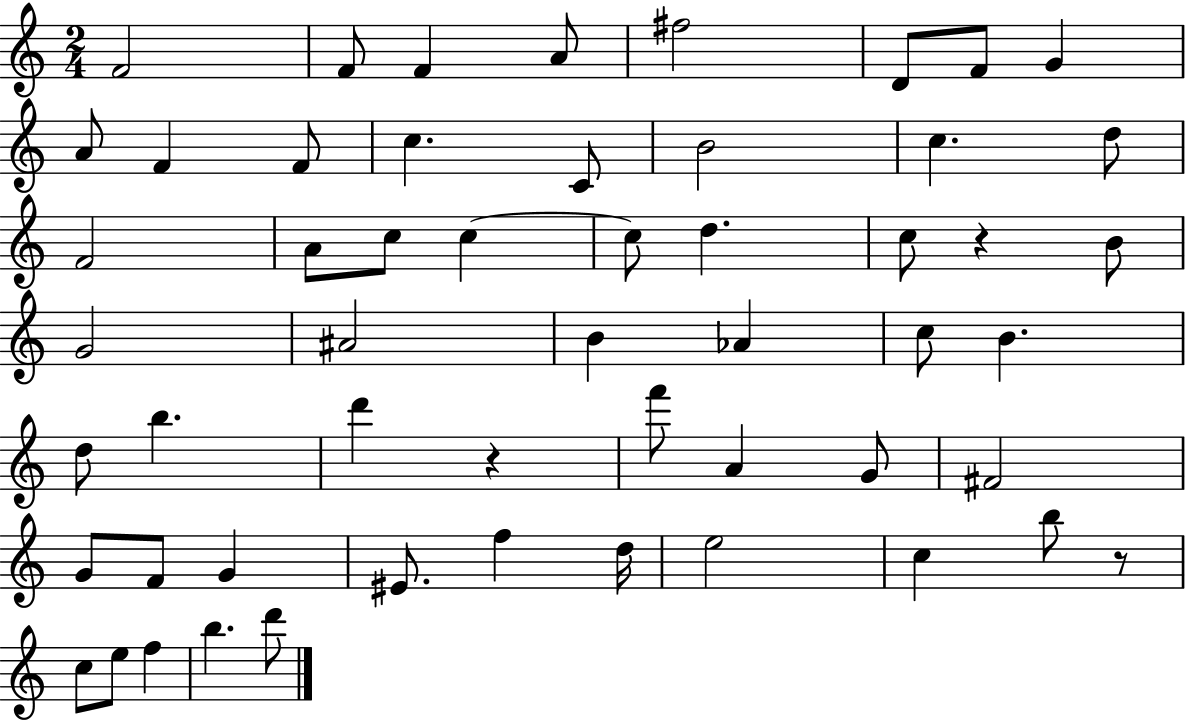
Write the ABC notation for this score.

X:1
T:
M:2/4
L:1/8
K:C
F4 | F F2 A | ^f4 | D F G2 |
A F2 F | c3 C | B4 | c3 d |
F4 | A c c2- | c d3 | c z2 B |
G4 | ^A4 | B2 _A2 | c B3 |
d b3 | d'2 z2 | f' A2 G | ^F4 |
G F G2 | ^E3/2 f2 d/2 | e4 | c2 b z |
c e f2 | b3 d' |]